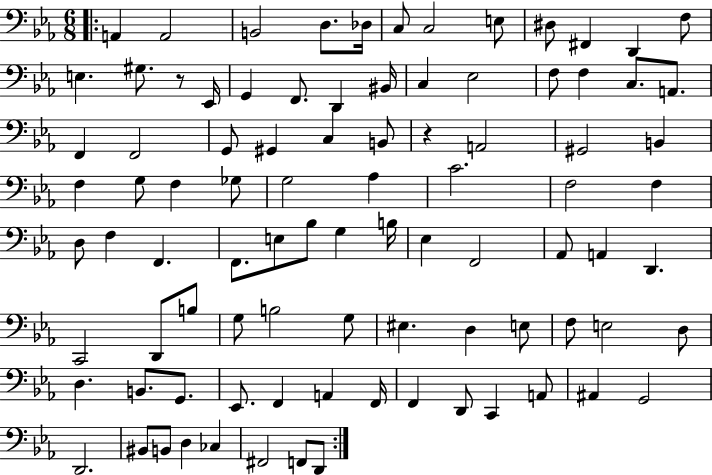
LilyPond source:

{
  \clef bass
  \numericTimeSignature
  \time 6/8
  \key ees \major
  \repeat volta 2 { \bar ".|:" a,4 a,2 | b,2 d8. des16 | c8 c2 e8 | dis8 fis,4 d,4 f8 | \break e4. gis8. r8 ees,16 | g,4 f,8. d,4 bis,16 | c4 ees2 | f8 f4 c8. a,8. | \break f,4 f,2 | g,8 gis,4 c4 b,8 | r4 a,2 | gis,2 b,4 | \break f4 g8 f4 ges8 | g2 aes4 | c'2. | f2 f4 | \break d8 f4 f,4. | f,8. e8 bes8 g4 b16 | ees4 f,2 | aes,8 a,4 d,4. | \break c,2 d,8 b8 | g8 b2 g8 | eis4. d4 e8 | f8 e2 d8 | \break d4. b,8. g,8. | ees,8. f,4 a,4 f,16 | f,4 d,8 c,4 a,8 | ais,4 g,2 | \break d,2. | bis,8 b,8 d4 ces4 | fis,2 f,8 d,8 | }
}